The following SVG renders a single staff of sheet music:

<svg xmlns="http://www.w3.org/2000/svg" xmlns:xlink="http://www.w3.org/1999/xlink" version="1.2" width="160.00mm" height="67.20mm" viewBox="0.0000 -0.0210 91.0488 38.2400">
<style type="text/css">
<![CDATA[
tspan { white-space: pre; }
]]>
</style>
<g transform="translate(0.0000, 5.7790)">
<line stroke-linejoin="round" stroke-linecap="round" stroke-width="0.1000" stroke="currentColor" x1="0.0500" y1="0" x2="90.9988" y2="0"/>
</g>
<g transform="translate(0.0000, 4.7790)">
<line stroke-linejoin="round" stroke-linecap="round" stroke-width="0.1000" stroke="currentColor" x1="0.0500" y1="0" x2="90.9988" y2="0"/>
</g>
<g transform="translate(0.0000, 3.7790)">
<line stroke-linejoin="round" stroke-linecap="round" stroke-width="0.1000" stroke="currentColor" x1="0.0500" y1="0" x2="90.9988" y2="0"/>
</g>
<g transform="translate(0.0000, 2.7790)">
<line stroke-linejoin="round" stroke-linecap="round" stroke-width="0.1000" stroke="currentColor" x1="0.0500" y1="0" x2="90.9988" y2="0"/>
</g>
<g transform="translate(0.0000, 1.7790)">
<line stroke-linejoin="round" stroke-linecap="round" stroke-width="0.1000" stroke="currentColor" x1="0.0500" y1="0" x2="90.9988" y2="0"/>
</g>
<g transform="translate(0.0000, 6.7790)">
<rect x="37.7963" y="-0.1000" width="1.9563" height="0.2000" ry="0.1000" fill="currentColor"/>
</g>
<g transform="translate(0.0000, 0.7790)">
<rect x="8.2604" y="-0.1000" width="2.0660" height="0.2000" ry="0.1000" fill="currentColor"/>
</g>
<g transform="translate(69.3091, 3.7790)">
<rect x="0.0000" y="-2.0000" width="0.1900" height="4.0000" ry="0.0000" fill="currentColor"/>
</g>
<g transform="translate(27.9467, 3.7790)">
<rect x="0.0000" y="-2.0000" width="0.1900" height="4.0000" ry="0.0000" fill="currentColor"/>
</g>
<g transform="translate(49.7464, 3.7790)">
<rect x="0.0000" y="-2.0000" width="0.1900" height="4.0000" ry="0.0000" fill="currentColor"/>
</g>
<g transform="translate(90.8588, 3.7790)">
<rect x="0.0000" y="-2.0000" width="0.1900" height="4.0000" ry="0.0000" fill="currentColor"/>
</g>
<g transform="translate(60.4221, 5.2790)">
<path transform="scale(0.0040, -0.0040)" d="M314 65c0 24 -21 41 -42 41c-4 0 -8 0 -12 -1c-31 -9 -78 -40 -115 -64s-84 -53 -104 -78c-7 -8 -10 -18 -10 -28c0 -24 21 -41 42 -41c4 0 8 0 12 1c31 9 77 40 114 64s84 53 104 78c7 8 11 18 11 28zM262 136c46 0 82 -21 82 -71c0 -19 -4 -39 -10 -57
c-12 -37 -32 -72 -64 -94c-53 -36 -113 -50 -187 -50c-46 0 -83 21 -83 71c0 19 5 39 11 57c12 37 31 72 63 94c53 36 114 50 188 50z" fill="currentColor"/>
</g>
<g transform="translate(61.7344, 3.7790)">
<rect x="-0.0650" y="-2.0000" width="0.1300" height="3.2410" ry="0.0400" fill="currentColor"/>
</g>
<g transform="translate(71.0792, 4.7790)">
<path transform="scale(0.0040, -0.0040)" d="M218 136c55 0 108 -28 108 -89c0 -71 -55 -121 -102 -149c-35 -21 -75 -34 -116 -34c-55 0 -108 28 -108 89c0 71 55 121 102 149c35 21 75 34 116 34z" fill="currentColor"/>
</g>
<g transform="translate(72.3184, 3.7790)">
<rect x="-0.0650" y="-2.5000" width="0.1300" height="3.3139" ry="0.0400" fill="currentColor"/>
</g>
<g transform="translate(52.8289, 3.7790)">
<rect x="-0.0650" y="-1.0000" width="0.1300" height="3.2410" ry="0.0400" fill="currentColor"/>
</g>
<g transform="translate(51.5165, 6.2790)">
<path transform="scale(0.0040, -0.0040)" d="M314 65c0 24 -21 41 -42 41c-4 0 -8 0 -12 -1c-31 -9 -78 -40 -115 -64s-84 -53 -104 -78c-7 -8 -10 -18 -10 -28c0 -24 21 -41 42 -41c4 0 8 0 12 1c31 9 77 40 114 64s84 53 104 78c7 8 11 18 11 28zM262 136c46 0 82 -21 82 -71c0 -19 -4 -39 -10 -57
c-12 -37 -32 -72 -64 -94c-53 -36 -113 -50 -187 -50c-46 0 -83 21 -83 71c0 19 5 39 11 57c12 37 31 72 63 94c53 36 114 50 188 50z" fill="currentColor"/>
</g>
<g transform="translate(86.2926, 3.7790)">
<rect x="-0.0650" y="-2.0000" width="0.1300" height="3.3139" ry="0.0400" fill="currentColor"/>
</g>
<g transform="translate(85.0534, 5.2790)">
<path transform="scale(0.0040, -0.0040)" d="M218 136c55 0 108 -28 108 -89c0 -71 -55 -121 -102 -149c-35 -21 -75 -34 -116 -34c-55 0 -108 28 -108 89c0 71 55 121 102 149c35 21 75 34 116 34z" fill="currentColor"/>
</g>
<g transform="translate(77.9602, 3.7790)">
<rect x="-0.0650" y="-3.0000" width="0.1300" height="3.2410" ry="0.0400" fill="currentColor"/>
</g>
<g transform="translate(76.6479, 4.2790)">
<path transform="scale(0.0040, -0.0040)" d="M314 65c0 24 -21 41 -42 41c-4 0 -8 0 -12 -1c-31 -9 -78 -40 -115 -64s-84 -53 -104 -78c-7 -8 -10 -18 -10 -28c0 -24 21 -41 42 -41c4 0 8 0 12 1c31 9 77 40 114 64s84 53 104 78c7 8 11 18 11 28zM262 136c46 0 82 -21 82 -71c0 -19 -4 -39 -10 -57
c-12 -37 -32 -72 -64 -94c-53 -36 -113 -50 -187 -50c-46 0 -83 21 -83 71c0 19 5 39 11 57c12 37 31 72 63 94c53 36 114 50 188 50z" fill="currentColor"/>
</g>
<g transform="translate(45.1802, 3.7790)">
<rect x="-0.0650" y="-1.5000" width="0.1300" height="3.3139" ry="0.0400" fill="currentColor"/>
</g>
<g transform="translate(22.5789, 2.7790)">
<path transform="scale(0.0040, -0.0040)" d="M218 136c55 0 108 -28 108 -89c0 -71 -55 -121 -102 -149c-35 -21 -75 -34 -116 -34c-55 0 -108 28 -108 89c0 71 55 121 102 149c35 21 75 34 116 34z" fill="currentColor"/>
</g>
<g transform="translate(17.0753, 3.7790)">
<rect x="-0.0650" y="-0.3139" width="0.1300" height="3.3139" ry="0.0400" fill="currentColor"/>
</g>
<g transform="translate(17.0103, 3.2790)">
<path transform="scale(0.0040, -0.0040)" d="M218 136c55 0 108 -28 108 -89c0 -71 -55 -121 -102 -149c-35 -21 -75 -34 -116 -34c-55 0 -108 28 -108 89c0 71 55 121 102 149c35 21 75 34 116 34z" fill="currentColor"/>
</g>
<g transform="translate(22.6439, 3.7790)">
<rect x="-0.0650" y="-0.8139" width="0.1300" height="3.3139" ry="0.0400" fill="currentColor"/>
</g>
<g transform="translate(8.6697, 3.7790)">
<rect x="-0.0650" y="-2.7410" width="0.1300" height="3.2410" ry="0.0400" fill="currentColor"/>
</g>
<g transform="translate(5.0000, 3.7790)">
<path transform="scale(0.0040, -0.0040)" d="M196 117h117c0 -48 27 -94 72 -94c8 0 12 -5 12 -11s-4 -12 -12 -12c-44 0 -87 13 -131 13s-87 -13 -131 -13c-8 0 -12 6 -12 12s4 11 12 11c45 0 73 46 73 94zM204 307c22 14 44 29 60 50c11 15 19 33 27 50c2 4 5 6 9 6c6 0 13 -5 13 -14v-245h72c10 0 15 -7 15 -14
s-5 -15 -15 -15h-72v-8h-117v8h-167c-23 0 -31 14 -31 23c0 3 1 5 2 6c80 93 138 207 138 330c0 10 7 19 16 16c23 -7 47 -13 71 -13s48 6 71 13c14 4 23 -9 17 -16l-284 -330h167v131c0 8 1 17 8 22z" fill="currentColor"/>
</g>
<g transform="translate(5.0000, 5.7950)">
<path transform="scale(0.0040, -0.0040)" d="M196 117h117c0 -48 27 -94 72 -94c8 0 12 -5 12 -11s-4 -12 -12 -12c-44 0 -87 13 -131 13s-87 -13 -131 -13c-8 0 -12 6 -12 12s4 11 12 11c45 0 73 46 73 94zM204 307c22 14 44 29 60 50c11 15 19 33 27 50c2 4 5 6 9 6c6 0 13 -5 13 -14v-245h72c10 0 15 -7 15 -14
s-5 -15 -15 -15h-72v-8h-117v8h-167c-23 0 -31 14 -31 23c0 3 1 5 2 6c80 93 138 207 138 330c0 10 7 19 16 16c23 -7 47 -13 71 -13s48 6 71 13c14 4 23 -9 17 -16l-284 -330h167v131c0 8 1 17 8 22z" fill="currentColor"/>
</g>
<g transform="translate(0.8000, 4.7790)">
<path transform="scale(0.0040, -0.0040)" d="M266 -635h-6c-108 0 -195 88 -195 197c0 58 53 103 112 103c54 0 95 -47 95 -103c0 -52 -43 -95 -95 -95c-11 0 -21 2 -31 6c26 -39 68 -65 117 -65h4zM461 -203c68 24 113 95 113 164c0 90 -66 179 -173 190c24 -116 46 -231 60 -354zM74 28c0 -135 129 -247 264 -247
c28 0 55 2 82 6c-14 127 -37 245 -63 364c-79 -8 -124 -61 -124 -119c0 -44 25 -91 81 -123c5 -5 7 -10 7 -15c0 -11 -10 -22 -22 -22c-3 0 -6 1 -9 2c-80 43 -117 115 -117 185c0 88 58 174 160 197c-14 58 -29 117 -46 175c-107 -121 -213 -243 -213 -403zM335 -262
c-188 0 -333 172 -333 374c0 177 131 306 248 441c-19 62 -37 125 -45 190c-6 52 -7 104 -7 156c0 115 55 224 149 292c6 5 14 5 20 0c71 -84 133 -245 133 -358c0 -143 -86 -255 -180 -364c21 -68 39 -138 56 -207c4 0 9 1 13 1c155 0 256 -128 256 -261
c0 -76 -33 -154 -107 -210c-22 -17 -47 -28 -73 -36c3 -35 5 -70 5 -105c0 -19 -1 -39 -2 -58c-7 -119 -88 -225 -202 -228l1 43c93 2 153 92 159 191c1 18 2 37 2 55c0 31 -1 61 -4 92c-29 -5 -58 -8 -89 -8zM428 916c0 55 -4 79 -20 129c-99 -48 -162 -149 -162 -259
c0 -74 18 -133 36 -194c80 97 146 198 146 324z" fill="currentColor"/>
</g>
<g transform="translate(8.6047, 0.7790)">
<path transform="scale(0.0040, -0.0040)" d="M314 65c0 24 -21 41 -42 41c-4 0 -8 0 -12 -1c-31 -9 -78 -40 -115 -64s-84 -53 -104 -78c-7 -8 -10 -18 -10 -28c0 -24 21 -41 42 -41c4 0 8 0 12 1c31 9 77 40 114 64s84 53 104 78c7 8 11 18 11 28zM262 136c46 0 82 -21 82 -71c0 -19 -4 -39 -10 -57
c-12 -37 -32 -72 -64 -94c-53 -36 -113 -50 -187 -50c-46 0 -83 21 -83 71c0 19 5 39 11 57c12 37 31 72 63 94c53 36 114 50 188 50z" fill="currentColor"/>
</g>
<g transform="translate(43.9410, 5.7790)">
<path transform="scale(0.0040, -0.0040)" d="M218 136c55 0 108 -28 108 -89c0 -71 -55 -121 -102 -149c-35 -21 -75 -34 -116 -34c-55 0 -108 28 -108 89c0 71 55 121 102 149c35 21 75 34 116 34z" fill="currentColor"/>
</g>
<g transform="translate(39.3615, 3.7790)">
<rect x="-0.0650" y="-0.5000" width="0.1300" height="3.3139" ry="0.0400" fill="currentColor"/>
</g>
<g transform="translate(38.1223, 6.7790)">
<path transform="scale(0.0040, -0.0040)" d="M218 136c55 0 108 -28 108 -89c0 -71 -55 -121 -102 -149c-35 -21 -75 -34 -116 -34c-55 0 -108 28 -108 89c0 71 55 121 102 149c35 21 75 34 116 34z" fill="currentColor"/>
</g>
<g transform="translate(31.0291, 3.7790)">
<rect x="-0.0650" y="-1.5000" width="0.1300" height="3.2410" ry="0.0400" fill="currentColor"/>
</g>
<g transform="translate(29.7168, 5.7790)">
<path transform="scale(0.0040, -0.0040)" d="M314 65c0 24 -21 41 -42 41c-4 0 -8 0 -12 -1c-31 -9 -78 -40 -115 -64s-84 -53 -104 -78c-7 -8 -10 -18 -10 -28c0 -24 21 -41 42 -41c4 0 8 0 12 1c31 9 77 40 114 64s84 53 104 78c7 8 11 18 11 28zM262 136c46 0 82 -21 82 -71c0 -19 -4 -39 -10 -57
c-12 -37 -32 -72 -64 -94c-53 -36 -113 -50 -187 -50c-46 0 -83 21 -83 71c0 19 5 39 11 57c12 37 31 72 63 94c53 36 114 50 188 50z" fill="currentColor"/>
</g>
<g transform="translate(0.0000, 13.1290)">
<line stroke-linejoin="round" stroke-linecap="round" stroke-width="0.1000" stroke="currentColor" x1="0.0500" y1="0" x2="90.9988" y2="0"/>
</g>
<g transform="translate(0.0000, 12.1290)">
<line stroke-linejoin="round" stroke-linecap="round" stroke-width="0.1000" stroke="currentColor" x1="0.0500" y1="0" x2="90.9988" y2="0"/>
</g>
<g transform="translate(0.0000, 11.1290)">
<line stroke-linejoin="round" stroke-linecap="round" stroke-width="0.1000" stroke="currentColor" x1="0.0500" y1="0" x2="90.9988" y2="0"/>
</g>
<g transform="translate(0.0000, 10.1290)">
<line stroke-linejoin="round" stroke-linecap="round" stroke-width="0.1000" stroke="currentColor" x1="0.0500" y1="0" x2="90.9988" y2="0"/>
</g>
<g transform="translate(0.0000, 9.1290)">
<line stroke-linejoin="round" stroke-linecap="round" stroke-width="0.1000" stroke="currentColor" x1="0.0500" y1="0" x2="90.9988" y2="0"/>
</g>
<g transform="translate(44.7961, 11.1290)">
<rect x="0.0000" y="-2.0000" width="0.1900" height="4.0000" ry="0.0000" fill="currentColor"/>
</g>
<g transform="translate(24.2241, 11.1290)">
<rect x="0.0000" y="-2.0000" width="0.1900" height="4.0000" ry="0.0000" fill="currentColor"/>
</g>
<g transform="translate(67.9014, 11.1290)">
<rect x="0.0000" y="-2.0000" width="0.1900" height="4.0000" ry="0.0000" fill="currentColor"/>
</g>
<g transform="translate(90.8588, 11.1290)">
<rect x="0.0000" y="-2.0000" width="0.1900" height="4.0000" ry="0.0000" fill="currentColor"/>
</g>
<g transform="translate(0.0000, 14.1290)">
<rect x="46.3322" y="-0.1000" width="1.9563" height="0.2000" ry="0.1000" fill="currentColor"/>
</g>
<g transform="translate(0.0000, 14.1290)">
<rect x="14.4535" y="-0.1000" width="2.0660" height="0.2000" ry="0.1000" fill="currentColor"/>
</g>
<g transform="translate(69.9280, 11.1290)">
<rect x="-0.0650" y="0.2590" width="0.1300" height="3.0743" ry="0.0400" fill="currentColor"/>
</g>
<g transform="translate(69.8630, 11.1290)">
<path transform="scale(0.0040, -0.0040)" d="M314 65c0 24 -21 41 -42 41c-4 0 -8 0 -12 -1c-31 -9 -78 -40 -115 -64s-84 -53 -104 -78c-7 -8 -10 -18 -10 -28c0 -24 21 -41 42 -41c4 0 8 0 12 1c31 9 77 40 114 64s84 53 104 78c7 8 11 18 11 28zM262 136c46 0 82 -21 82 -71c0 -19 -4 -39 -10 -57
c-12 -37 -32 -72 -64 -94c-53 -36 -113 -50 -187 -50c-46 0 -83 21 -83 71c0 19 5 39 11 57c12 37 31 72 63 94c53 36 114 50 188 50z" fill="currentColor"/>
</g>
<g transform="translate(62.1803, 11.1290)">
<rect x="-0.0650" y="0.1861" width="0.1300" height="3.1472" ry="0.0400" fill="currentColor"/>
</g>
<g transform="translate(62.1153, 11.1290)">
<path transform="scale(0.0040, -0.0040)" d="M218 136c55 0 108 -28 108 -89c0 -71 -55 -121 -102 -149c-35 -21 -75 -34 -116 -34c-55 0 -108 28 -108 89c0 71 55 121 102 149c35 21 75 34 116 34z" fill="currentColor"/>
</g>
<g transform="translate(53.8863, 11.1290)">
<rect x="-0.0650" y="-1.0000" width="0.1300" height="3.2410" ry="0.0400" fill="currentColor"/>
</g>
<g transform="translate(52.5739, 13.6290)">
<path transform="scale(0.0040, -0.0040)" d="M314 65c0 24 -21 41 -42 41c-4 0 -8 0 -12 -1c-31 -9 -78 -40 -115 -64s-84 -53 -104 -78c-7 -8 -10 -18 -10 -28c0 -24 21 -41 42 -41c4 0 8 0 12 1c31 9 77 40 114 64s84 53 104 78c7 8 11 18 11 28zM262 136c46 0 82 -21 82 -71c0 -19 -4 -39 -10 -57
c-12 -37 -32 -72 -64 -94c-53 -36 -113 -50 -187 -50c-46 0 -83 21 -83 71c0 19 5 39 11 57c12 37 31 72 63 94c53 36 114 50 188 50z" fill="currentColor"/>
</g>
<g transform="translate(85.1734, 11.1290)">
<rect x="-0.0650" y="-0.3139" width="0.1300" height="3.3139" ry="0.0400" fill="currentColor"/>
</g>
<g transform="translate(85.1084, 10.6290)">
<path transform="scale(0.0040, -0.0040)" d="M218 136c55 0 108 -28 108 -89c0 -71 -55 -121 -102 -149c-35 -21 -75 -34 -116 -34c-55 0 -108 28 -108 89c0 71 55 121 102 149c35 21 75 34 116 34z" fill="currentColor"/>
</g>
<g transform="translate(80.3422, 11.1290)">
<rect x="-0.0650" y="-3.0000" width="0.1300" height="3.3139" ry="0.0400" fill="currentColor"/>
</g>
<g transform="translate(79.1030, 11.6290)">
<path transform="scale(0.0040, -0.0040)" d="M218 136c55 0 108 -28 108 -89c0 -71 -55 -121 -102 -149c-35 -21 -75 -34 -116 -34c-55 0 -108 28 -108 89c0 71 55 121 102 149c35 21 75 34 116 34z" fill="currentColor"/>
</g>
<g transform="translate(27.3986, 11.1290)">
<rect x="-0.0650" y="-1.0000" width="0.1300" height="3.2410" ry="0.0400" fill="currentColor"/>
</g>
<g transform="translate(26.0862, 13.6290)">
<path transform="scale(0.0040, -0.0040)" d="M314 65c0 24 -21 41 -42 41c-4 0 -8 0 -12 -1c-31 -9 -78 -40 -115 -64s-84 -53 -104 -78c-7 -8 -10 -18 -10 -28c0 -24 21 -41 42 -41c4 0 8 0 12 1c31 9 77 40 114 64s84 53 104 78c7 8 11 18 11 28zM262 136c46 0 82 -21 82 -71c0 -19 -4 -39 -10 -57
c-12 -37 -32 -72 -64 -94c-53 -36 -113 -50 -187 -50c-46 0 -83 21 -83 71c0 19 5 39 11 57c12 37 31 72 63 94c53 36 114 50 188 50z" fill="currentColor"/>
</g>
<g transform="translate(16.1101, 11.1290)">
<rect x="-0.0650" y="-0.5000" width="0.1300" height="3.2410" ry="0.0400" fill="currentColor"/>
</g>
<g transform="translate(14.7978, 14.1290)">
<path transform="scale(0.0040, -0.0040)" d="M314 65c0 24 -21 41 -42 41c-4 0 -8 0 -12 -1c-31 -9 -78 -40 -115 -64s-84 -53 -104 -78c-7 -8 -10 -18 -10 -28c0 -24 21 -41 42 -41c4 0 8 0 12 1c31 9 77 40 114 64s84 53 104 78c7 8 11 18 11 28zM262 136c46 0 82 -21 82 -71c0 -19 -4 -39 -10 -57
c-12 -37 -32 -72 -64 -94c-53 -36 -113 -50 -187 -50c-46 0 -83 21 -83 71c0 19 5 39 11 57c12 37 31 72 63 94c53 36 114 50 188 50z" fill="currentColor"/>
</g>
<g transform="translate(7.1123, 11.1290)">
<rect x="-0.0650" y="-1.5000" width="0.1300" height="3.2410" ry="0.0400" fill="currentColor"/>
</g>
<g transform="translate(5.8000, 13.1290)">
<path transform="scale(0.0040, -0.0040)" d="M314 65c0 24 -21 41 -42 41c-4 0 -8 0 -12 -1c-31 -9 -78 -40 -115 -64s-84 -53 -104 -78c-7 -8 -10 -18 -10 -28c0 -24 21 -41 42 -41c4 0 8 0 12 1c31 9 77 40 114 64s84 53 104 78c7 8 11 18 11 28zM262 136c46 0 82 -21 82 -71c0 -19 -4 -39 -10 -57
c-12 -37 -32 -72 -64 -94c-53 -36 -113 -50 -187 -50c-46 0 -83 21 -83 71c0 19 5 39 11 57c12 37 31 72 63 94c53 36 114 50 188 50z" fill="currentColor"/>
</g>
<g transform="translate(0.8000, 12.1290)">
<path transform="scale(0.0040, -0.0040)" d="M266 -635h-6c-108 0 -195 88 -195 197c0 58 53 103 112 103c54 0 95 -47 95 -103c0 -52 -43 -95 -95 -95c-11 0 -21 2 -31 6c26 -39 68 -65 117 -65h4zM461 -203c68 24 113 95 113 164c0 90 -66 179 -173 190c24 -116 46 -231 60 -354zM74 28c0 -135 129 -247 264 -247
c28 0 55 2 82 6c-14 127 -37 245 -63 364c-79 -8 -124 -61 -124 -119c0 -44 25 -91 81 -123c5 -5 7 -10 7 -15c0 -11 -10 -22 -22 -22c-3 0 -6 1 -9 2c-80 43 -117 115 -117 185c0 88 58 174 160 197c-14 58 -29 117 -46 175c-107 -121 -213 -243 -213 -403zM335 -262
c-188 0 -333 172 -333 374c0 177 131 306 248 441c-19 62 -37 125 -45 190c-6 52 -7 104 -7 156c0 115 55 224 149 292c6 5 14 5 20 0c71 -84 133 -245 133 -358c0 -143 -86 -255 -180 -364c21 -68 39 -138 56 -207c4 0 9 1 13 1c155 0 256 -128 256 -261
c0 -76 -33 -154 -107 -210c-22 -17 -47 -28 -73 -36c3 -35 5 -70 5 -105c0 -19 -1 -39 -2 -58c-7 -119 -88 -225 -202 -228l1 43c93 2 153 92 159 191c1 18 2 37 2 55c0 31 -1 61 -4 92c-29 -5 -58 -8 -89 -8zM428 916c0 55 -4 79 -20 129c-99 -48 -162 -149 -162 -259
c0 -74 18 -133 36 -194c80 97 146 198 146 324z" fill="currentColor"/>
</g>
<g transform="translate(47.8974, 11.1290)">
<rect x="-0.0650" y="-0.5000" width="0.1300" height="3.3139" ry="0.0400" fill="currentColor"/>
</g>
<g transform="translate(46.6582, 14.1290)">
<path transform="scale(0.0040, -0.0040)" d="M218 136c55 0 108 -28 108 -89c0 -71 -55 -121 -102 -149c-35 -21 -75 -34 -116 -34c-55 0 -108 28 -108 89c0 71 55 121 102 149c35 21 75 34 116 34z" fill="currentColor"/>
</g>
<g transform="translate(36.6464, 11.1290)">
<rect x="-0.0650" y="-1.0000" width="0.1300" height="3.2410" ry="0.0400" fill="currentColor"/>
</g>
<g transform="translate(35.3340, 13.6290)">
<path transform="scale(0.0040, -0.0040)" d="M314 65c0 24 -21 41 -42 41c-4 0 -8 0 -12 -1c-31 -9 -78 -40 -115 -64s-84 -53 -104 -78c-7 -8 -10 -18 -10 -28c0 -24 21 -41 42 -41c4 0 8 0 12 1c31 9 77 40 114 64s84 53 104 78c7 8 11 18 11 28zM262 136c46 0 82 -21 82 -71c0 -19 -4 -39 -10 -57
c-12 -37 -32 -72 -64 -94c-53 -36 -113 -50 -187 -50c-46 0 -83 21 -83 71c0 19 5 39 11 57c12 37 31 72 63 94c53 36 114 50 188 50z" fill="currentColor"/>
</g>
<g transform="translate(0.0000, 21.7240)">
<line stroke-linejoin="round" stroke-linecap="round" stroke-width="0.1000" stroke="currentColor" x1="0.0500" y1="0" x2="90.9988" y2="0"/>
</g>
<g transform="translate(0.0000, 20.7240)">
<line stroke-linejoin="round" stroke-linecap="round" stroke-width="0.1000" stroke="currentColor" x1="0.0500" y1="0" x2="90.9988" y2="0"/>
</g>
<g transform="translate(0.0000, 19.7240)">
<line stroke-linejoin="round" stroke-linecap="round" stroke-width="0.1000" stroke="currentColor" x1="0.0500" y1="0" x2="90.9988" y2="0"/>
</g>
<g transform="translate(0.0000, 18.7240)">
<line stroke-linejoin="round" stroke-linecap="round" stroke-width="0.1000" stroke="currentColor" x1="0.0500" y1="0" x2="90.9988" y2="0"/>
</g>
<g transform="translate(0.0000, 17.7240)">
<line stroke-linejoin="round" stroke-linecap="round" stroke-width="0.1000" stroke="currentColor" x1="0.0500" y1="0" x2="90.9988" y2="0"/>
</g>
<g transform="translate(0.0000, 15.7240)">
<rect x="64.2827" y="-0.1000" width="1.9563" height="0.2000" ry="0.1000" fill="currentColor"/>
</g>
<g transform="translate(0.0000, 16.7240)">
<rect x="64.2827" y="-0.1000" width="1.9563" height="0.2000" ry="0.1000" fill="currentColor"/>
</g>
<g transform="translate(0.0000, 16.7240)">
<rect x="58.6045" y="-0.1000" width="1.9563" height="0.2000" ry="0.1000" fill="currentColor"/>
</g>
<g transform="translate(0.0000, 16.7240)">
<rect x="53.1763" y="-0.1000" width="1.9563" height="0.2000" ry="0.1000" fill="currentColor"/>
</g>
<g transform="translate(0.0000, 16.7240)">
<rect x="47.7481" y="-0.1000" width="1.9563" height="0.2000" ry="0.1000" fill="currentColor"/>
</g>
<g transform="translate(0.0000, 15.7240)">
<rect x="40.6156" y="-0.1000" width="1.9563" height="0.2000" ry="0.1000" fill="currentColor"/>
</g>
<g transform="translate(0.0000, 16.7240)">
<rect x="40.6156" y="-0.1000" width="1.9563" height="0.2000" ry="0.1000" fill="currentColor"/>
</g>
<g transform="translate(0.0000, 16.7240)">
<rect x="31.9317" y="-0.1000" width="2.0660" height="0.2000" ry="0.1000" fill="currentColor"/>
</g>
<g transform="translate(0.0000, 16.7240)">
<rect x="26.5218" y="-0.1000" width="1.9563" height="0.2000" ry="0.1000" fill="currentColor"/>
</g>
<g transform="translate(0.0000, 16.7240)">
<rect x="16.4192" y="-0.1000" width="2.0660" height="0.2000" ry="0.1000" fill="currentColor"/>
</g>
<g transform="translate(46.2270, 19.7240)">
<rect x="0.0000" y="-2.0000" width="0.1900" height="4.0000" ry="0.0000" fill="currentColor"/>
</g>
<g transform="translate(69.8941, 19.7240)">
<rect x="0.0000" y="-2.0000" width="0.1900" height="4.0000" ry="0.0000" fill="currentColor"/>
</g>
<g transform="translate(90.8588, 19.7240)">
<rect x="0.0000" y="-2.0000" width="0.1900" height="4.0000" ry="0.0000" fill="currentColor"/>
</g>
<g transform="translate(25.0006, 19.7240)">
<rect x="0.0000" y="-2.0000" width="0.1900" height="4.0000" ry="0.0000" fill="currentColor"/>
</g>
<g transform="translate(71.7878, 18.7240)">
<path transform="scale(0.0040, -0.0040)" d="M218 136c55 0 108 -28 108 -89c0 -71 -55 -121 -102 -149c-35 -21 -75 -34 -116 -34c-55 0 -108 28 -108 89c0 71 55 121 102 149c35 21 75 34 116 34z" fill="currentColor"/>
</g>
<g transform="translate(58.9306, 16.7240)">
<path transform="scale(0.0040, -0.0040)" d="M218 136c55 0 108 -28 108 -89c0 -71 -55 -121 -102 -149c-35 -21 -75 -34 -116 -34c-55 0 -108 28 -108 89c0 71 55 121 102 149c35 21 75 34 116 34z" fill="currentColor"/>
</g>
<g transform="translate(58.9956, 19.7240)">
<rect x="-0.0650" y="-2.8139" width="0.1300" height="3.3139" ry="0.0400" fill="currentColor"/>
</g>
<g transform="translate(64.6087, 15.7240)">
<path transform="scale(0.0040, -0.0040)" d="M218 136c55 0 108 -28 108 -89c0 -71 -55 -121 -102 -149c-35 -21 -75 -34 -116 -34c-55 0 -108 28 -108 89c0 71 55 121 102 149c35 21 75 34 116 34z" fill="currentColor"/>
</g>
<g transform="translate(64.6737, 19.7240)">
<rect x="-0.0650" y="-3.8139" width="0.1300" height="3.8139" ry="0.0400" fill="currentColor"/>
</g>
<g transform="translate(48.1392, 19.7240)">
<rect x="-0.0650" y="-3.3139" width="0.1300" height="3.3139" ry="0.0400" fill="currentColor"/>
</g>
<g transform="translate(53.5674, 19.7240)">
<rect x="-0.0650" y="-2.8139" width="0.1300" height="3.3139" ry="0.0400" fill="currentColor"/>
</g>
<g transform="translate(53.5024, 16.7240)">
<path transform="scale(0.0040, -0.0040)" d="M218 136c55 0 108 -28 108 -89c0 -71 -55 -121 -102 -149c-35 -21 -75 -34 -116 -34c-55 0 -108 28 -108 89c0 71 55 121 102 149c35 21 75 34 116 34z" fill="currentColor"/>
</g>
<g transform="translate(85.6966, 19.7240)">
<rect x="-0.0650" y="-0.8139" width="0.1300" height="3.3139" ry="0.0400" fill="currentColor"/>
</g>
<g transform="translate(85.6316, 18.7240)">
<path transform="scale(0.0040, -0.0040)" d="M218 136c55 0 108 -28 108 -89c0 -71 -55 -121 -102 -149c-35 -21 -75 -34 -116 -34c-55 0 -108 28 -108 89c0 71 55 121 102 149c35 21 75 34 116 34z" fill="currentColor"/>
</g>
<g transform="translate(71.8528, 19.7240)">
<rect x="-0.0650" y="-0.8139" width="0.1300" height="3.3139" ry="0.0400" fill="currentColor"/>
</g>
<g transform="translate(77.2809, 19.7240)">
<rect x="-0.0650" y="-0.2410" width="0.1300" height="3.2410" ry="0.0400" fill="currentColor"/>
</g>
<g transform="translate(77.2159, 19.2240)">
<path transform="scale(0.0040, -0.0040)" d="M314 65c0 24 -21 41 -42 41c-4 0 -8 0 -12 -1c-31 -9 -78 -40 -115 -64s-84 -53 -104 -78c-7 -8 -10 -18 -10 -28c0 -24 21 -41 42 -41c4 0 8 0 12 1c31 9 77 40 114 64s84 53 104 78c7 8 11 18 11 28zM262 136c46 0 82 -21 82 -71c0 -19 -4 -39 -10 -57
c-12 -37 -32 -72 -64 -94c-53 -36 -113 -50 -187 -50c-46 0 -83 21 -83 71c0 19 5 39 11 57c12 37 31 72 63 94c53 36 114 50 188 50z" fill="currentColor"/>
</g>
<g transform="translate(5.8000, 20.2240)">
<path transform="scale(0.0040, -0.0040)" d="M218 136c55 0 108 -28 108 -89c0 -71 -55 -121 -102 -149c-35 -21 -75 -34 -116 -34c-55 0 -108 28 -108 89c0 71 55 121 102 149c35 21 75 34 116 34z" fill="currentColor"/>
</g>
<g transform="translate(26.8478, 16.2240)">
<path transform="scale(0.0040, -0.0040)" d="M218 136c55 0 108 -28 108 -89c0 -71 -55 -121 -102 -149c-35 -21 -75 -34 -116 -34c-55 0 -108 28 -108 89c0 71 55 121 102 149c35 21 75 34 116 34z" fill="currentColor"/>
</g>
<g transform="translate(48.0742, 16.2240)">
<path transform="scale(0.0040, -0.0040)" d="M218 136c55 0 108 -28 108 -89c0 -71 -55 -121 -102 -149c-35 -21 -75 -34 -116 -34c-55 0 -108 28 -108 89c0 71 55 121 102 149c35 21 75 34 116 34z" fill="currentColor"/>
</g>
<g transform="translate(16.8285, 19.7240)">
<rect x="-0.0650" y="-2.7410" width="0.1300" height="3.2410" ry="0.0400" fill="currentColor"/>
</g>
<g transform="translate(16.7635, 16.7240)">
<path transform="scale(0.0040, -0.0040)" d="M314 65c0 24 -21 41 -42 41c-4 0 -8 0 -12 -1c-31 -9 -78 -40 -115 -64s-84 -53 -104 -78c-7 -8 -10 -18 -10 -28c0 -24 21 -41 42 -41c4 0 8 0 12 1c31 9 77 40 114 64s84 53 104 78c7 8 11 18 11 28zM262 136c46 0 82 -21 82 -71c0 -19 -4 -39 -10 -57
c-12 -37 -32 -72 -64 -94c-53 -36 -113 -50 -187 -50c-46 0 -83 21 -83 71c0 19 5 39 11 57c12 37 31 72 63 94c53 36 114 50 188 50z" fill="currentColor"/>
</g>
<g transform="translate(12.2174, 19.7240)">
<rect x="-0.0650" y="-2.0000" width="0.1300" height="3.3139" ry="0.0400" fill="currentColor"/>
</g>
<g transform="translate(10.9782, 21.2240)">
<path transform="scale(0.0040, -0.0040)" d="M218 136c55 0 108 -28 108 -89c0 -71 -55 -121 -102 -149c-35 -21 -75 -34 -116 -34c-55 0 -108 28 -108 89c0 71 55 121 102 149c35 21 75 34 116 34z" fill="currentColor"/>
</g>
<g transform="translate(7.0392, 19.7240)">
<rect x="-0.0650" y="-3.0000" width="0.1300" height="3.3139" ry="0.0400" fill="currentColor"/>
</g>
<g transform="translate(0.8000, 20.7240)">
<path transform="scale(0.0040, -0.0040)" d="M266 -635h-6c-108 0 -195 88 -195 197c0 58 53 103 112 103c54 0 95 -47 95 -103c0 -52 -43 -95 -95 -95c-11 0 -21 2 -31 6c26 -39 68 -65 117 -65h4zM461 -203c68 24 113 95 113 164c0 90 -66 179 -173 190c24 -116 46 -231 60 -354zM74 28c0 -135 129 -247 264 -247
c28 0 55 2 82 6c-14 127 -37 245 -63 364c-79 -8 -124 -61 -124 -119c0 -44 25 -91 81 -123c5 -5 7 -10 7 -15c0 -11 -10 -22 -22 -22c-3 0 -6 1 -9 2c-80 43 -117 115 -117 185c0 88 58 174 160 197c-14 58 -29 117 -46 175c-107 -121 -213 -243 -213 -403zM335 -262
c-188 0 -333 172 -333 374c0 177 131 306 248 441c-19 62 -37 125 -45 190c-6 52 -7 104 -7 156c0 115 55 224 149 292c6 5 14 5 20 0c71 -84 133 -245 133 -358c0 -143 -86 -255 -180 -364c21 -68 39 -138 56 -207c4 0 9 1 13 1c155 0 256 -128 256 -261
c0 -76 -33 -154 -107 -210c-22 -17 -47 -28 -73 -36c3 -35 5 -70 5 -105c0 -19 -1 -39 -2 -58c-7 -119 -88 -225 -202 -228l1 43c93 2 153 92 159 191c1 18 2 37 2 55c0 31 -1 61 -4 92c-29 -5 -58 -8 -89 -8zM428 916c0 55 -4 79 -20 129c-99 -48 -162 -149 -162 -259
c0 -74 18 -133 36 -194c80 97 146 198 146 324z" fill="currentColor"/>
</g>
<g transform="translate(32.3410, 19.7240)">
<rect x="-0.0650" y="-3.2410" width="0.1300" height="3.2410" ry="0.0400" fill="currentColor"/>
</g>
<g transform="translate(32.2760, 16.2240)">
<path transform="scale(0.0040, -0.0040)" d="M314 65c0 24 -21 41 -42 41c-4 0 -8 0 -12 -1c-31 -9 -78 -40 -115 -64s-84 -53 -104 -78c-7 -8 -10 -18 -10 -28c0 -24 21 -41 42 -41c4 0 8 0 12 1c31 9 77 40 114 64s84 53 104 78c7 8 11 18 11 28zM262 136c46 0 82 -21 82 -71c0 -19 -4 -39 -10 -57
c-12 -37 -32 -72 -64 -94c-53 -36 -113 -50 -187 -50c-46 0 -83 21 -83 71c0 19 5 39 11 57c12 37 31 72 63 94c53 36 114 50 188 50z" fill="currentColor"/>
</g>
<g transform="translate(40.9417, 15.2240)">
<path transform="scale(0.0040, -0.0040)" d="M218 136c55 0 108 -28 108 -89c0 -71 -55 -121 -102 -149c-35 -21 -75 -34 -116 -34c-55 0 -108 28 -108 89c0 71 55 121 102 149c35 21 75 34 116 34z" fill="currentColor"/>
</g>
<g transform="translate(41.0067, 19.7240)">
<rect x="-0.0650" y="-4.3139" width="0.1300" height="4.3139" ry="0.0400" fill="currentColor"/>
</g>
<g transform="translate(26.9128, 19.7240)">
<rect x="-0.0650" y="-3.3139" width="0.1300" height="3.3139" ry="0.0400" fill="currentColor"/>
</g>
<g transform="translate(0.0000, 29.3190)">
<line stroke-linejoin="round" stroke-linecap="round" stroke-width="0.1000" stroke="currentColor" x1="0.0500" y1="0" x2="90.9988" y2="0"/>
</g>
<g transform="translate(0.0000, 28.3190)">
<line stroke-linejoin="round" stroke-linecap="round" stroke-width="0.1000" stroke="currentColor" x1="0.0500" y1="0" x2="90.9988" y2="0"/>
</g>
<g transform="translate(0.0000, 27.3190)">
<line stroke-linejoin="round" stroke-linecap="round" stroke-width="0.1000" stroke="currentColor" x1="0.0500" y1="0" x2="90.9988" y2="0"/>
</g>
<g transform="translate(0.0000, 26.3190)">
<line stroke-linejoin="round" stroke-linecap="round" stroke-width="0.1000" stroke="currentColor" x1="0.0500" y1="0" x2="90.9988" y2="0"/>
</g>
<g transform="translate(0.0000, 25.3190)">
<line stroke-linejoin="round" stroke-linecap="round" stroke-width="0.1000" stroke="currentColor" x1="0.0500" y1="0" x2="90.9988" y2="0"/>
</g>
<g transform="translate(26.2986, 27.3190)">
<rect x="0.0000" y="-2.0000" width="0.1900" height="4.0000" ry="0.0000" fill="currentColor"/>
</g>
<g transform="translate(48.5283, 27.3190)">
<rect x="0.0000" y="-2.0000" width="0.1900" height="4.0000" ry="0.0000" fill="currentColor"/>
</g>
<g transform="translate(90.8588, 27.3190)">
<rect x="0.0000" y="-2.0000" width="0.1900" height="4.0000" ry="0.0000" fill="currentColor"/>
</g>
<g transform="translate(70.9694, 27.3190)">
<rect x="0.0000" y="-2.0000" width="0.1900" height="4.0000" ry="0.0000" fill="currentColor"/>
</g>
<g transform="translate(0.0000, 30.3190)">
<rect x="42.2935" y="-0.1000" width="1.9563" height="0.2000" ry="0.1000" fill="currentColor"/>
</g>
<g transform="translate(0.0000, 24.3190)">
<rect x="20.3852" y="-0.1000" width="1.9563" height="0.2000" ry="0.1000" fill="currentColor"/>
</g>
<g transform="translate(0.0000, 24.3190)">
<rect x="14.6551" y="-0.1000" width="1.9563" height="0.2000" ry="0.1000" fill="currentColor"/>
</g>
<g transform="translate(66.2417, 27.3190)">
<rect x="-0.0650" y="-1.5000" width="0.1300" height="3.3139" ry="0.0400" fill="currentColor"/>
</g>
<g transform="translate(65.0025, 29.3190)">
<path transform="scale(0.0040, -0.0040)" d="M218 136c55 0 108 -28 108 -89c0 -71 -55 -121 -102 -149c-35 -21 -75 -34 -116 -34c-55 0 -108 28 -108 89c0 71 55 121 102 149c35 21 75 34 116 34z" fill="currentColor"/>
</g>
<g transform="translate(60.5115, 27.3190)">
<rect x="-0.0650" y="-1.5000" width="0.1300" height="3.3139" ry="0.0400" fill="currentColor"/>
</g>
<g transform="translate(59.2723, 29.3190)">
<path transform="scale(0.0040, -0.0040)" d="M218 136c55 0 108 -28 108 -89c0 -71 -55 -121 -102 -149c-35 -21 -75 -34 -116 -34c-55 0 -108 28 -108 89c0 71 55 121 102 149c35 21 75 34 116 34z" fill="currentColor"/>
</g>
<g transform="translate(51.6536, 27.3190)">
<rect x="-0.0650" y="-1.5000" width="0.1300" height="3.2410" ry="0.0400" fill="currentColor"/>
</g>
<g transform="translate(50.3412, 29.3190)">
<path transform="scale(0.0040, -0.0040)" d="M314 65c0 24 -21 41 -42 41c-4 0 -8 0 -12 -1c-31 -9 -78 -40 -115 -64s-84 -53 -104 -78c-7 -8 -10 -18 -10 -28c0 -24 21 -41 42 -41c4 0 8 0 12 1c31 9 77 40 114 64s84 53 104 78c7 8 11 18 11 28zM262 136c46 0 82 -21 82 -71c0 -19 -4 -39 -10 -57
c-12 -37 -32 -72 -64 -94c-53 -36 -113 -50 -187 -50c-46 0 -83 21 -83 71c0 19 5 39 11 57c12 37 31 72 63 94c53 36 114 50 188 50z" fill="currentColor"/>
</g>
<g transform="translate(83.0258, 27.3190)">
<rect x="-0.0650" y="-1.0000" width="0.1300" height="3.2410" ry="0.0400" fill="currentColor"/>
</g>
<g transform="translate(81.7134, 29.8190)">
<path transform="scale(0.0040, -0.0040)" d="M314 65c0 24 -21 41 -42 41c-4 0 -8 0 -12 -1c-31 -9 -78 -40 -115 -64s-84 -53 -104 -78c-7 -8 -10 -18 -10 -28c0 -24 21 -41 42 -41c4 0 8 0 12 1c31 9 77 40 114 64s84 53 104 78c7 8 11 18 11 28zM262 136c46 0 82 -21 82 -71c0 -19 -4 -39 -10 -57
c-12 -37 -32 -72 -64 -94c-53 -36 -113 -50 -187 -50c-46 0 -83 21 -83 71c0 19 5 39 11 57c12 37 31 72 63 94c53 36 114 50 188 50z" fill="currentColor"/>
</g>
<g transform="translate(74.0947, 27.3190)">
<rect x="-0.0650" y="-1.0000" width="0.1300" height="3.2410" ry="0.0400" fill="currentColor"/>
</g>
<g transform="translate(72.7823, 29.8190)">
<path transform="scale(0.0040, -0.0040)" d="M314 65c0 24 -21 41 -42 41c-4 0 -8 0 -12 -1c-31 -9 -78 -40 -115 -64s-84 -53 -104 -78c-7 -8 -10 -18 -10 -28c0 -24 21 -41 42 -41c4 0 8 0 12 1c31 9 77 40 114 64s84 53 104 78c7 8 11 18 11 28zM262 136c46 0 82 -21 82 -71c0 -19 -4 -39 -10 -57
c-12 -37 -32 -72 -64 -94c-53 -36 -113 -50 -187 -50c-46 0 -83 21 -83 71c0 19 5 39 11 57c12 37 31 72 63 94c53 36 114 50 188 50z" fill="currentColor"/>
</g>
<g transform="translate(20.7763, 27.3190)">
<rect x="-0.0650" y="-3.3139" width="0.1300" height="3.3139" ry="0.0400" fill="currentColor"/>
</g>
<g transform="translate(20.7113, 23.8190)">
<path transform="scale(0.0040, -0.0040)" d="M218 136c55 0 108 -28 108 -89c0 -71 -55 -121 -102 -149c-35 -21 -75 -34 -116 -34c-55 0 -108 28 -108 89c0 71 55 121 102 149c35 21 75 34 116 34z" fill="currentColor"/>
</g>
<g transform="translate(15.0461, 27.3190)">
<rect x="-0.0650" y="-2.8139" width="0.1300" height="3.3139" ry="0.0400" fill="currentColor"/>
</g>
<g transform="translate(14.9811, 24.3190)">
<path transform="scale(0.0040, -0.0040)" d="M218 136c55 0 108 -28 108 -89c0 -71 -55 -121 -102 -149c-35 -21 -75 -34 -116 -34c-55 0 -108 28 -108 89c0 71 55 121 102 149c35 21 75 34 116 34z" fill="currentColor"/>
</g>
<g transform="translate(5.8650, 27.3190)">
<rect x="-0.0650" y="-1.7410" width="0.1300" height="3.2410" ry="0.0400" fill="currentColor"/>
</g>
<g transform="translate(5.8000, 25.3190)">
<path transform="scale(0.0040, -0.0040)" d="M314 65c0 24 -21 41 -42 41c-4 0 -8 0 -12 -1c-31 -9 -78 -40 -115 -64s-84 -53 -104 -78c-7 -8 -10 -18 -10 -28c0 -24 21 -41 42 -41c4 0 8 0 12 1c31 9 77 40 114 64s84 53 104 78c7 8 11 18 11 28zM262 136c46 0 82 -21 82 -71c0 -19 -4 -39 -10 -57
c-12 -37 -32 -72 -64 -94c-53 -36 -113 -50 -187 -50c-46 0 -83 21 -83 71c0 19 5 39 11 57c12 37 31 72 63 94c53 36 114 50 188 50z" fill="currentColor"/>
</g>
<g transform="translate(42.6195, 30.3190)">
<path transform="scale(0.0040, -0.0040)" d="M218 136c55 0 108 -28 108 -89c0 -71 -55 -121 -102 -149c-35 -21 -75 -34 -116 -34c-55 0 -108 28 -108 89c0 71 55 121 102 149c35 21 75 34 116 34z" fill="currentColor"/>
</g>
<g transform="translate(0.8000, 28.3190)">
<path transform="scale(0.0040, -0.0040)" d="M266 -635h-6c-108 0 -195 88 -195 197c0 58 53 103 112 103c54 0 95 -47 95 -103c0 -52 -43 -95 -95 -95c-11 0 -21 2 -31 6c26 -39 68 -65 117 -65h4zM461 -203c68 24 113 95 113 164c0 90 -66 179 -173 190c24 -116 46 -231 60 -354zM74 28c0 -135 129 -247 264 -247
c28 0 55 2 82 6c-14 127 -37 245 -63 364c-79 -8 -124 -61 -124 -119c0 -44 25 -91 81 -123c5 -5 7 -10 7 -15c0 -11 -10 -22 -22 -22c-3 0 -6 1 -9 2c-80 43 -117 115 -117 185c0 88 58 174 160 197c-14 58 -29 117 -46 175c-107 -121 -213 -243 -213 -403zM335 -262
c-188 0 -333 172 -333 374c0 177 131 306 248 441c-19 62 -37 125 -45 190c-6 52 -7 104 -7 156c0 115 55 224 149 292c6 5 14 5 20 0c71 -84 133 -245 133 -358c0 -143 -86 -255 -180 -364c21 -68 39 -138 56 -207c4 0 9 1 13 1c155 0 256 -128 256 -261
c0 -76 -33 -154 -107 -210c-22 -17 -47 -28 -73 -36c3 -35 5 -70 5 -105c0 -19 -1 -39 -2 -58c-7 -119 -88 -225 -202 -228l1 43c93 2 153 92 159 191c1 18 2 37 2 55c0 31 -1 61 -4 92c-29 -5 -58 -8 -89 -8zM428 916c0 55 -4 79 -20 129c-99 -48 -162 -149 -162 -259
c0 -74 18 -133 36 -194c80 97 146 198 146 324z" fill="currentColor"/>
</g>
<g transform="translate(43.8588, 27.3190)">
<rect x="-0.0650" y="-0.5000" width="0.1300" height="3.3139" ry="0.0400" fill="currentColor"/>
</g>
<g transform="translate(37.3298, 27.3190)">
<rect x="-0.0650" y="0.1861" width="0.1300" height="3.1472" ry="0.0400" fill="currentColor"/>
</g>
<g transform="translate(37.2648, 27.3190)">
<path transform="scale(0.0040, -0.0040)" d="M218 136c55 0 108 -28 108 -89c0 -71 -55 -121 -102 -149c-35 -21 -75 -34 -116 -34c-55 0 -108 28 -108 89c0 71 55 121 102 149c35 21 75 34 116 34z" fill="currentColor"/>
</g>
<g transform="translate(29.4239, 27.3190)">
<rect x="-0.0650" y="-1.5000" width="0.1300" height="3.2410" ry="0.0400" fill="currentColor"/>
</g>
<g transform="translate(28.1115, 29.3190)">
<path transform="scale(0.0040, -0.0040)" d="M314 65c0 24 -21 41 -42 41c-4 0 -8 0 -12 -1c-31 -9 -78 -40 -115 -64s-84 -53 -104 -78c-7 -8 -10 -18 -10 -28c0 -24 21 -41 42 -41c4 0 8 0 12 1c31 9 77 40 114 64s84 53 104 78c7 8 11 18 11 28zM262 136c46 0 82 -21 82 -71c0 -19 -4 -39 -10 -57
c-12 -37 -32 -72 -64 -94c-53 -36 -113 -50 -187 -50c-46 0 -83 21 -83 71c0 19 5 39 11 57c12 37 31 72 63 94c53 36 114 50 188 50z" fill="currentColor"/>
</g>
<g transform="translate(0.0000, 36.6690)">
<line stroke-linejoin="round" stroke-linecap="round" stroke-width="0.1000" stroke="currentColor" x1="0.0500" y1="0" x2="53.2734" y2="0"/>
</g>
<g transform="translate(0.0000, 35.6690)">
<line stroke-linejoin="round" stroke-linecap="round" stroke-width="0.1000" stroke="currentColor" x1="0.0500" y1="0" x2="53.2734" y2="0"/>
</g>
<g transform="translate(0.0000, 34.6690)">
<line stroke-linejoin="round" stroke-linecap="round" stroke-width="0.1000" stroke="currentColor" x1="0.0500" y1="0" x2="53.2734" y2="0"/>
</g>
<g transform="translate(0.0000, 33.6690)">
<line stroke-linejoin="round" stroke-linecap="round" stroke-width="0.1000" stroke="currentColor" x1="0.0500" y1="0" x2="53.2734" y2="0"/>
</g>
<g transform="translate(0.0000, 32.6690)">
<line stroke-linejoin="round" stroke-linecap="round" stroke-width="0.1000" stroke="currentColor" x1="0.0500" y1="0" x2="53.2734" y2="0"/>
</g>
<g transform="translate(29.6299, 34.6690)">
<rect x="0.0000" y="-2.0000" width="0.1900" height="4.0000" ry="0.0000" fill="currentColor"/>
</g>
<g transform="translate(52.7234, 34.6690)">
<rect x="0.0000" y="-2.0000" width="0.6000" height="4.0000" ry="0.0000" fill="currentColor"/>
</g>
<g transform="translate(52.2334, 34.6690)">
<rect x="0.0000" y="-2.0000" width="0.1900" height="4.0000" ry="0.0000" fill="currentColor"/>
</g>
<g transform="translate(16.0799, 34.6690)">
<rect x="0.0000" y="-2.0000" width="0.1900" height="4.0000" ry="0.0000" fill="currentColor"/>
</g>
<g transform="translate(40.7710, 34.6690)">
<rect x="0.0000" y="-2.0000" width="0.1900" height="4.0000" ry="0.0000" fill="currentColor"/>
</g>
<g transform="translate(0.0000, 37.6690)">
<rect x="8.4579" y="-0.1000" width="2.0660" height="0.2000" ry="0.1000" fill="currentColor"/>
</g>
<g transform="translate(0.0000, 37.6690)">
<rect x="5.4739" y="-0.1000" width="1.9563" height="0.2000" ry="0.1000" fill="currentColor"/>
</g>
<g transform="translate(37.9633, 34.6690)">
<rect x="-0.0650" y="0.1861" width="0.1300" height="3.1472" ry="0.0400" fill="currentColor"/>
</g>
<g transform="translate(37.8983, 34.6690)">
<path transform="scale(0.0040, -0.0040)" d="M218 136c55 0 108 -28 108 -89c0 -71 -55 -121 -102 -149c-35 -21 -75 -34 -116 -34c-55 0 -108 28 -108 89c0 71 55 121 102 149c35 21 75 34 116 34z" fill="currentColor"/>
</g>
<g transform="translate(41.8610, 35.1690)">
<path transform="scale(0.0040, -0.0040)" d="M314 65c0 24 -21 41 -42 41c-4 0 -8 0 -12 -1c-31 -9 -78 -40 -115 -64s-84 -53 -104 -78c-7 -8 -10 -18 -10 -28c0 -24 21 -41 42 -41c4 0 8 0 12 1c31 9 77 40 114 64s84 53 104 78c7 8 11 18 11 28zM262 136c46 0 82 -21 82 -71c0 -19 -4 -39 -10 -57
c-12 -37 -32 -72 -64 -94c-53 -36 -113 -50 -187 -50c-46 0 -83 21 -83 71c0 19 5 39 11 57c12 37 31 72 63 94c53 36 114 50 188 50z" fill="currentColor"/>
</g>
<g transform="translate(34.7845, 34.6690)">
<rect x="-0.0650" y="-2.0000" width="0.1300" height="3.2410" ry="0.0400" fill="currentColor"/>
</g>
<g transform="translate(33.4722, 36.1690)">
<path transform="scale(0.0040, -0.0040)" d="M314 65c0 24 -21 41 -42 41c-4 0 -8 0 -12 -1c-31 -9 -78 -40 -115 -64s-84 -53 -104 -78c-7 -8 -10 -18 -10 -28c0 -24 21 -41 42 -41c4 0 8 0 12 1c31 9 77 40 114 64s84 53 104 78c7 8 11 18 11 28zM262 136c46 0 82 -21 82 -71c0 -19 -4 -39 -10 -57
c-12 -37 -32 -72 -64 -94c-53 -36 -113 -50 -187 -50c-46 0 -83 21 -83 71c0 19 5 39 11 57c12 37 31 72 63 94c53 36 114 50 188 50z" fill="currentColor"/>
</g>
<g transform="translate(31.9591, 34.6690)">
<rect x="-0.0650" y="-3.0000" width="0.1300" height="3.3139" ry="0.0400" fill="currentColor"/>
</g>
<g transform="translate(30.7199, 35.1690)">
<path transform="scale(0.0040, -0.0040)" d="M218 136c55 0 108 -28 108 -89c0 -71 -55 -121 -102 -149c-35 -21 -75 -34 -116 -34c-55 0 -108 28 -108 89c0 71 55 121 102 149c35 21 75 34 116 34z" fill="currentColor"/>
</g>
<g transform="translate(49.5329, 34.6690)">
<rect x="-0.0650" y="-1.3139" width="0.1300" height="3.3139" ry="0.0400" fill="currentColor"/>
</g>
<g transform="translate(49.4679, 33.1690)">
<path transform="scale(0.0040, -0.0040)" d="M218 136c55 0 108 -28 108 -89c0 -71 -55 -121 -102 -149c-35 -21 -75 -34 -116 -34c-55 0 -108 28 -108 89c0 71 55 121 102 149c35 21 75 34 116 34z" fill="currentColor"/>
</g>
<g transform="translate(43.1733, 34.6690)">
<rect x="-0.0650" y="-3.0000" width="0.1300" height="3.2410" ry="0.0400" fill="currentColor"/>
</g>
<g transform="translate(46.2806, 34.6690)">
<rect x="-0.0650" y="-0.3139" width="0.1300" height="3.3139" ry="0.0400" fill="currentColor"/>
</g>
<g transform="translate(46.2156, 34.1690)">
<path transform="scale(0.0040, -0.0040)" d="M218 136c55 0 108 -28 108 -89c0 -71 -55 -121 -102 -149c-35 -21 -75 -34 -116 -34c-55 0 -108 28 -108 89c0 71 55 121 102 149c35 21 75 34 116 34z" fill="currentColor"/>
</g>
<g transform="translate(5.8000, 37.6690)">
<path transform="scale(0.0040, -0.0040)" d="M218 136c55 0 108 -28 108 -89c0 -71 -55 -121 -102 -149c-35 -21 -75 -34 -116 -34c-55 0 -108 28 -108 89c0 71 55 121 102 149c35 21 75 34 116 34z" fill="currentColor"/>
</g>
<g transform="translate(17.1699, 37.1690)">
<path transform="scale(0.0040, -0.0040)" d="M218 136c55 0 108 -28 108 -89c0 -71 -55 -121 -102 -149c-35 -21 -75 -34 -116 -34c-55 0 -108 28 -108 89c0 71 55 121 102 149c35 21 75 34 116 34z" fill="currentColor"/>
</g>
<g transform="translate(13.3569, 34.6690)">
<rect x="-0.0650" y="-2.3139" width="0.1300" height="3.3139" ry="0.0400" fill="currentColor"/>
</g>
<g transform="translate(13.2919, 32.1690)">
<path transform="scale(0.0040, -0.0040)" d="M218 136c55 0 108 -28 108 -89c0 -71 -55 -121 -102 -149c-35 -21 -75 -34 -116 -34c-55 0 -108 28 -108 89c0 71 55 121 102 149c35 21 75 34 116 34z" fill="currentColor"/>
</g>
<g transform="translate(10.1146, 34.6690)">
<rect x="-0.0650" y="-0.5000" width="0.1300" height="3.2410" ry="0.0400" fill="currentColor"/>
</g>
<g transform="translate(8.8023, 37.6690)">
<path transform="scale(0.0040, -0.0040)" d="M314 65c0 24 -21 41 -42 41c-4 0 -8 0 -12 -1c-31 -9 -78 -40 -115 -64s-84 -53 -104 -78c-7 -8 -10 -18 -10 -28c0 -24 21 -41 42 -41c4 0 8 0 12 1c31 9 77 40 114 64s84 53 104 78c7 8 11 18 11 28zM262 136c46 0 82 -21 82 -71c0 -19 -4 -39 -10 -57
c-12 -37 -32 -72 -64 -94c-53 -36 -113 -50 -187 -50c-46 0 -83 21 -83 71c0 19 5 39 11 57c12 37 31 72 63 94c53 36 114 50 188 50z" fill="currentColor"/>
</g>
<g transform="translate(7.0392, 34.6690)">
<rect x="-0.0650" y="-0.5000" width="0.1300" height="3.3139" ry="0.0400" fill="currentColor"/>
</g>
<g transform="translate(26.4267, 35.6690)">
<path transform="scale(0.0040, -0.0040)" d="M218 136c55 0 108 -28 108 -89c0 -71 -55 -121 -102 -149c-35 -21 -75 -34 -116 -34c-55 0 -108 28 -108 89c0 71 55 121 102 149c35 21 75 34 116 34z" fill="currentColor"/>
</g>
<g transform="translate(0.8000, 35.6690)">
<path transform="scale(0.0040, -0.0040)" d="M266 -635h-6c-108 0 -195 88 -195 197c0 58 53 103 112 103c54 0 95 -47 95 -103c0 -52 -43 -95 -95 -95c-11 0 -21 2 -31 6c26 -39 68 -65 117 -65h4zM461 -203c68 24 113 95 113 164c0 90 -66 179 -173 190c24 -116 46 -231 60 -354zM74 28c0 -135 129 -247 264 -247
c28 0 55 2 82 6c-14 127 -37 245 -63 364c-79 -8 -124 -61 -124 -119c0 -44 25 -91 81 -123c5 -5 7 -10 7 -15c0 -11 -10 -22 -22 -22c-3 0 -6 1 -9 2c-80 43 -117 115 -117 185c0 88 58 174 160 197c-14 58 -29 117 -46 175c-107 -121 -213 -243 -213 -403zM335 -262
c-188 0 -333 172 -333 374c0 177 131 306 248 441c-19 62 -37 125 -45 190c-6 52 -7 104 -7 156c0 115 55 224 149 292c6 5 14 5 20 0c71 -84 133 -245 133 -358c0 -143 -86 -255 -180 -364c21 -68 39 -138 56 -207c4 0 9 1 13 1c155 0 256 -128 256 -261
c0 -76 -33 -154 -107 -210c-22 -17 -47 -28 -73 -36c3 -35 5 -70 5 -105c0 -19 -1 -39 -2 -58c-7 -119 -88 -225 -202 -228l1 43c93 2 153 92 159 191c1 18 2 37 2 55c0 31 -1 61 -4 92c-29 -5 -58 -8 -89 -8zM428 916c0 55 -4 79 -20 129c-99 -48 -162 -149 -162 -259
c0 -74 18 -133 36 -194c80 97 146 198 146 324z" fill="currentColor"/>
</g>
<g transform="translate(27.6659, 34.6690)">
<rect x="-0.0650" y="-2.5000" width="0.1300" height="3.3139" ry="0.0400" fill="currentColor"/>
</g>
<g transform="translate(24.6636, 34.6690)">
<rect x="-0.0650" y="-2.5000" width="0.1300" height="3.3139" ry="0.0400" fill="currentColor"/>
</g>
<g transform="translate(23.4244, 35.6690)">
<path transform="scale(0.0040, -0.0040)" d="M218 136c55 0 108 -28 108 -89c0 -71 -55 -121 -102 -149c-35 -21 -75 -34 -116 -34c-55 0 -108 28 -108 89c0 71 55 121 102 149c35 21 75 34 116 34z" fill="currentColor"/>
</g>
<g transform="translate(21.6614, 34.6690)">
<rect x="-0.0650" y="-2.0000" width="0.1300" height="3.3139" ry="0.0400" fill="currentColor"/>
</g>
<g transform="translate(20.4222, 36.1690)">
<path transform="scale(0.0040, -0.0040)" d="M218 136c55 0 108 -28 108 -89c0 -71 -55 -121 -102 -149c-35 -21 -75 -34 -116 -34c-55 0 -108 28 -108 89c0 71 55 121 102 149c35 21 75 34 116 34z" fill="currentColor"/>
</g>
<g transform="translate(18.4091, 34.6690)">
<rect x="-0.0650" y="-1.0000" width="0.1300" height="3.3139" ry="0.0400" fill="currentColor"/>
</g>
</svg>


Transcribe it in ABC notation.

X:1
T:
M:4/4
L:1/8
K:C
a4 c2 d2 | E4 C2 E2 | D4 F4 | G2 A4 F2 |
E4 C4 | D4 D4 | C2 D4 B2 | B4 A2 c2 |
A2 F2 a4 | b2 b4 d'2 | b2 a2 a2 c'2 | d2 c4 d2 |
f4 a2 b2 | E4 B2 C2 | E4 E2 E2 | D4 D4 |
C2 C4 g2 | D2 F2 G2 G2 | A2 F4 B2 | A4 c2 e2 |]